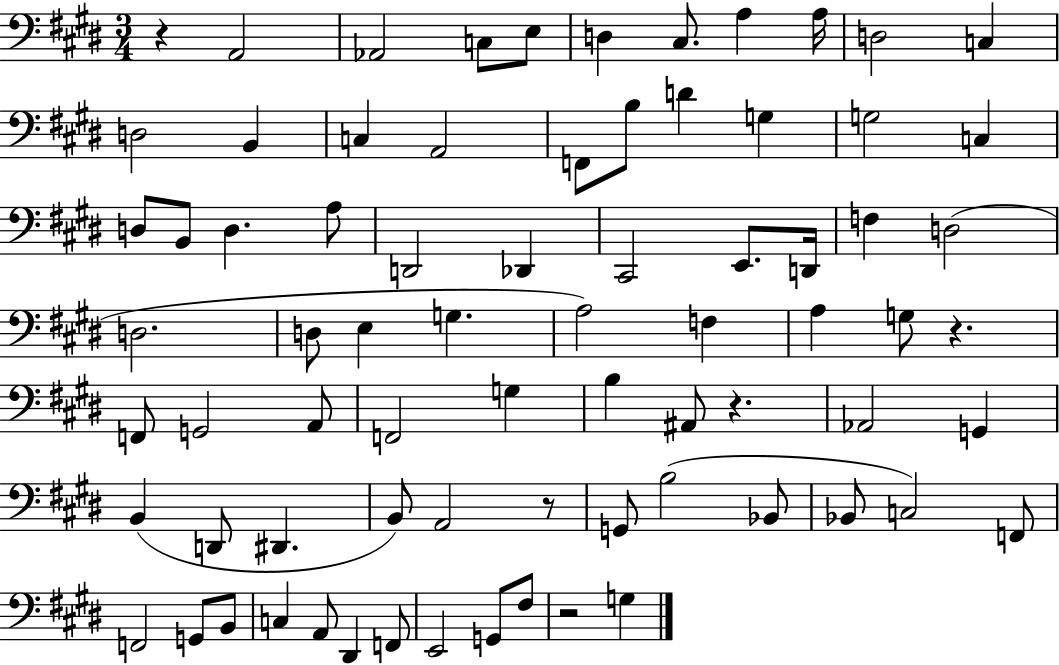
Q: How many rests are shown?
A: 5